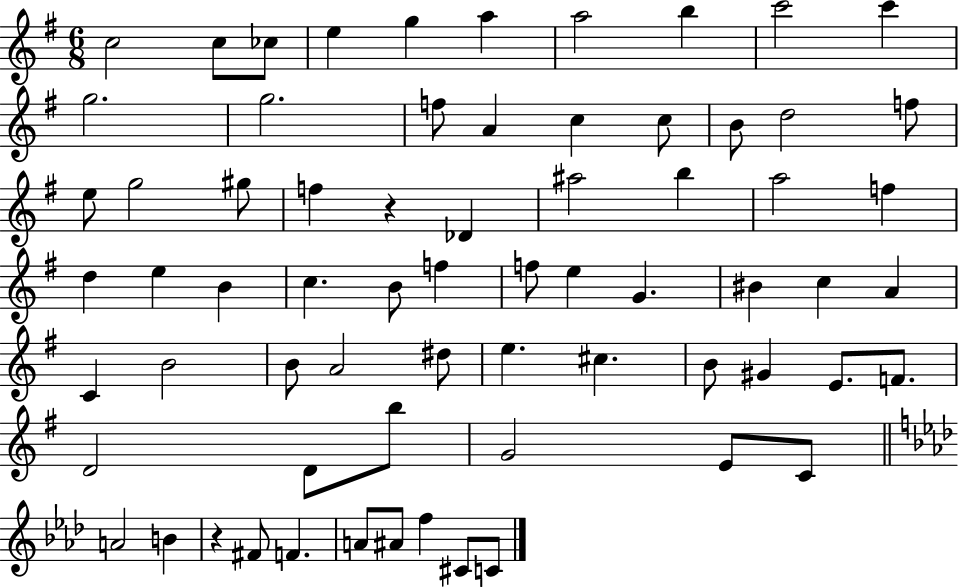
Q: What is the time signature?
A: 6/8